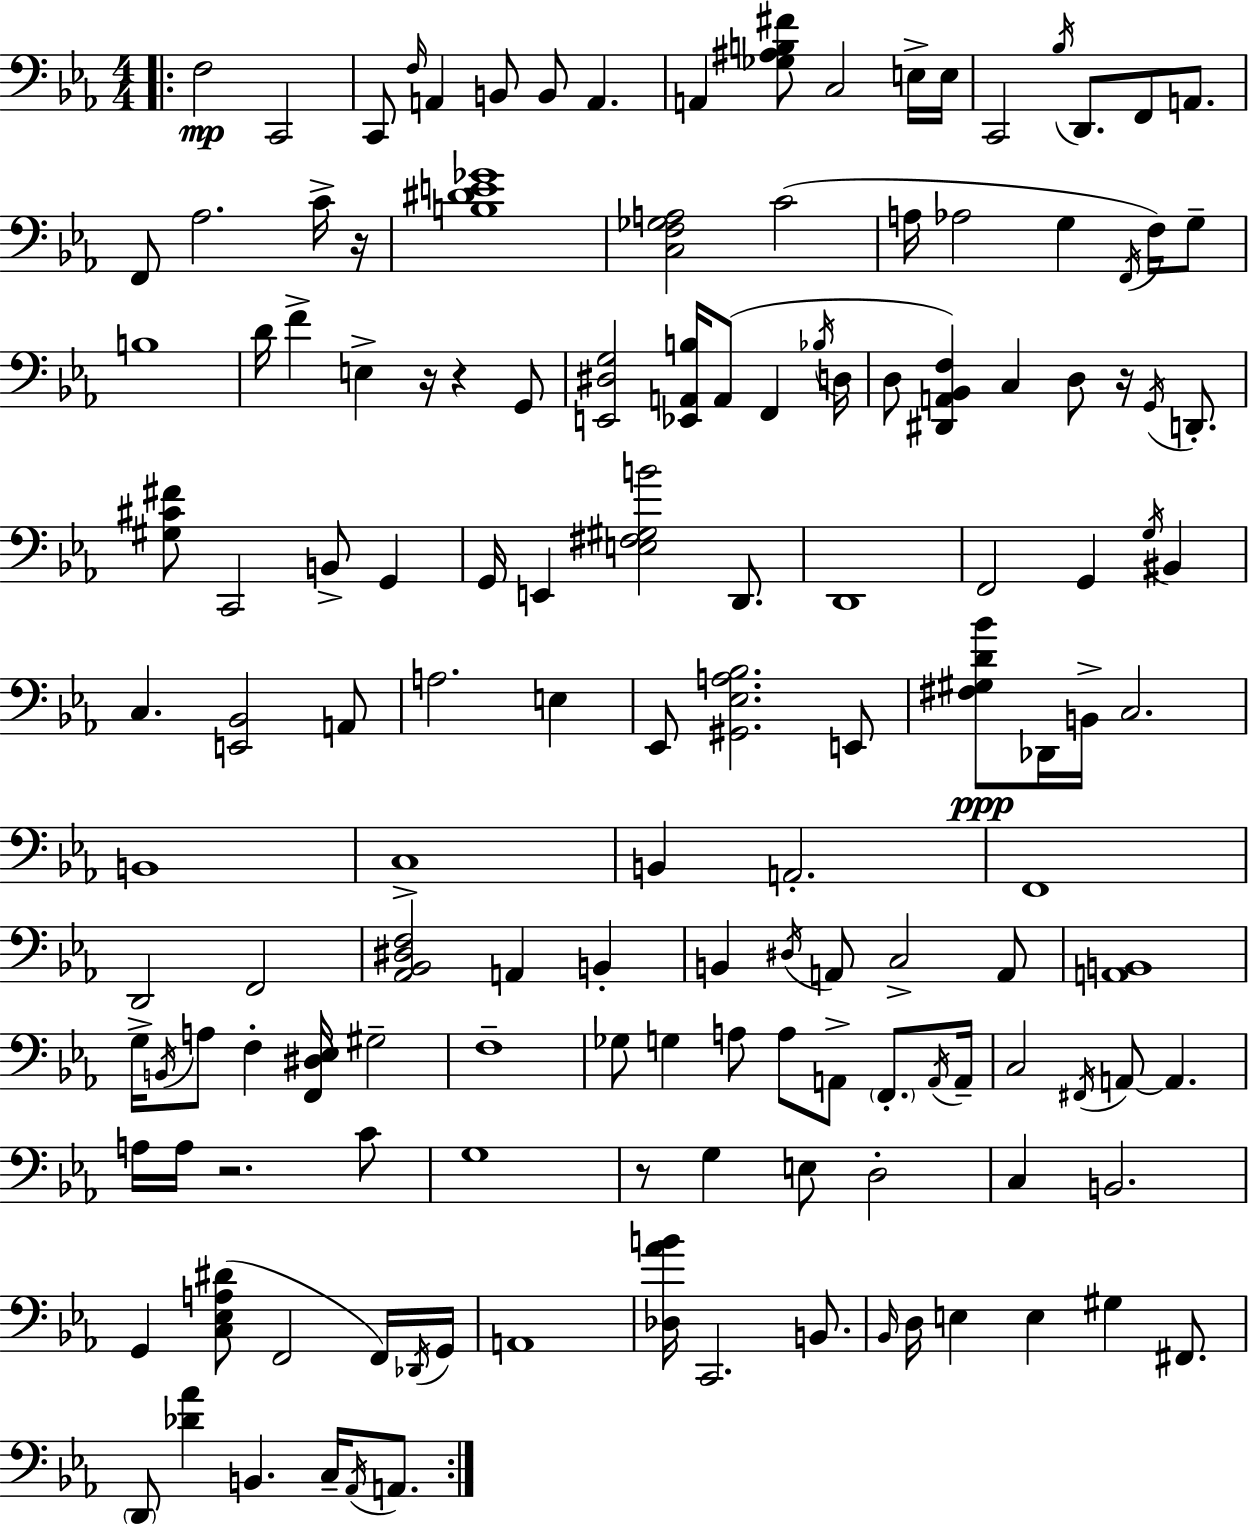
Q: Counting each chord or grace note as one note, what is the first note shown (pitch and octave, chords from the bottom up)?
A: F3